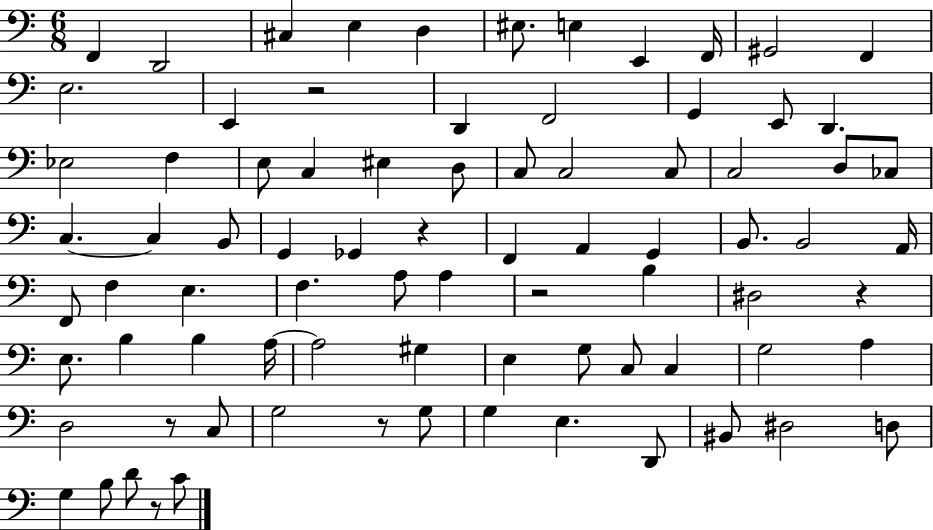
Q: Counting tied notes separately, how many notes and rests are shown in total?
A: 82